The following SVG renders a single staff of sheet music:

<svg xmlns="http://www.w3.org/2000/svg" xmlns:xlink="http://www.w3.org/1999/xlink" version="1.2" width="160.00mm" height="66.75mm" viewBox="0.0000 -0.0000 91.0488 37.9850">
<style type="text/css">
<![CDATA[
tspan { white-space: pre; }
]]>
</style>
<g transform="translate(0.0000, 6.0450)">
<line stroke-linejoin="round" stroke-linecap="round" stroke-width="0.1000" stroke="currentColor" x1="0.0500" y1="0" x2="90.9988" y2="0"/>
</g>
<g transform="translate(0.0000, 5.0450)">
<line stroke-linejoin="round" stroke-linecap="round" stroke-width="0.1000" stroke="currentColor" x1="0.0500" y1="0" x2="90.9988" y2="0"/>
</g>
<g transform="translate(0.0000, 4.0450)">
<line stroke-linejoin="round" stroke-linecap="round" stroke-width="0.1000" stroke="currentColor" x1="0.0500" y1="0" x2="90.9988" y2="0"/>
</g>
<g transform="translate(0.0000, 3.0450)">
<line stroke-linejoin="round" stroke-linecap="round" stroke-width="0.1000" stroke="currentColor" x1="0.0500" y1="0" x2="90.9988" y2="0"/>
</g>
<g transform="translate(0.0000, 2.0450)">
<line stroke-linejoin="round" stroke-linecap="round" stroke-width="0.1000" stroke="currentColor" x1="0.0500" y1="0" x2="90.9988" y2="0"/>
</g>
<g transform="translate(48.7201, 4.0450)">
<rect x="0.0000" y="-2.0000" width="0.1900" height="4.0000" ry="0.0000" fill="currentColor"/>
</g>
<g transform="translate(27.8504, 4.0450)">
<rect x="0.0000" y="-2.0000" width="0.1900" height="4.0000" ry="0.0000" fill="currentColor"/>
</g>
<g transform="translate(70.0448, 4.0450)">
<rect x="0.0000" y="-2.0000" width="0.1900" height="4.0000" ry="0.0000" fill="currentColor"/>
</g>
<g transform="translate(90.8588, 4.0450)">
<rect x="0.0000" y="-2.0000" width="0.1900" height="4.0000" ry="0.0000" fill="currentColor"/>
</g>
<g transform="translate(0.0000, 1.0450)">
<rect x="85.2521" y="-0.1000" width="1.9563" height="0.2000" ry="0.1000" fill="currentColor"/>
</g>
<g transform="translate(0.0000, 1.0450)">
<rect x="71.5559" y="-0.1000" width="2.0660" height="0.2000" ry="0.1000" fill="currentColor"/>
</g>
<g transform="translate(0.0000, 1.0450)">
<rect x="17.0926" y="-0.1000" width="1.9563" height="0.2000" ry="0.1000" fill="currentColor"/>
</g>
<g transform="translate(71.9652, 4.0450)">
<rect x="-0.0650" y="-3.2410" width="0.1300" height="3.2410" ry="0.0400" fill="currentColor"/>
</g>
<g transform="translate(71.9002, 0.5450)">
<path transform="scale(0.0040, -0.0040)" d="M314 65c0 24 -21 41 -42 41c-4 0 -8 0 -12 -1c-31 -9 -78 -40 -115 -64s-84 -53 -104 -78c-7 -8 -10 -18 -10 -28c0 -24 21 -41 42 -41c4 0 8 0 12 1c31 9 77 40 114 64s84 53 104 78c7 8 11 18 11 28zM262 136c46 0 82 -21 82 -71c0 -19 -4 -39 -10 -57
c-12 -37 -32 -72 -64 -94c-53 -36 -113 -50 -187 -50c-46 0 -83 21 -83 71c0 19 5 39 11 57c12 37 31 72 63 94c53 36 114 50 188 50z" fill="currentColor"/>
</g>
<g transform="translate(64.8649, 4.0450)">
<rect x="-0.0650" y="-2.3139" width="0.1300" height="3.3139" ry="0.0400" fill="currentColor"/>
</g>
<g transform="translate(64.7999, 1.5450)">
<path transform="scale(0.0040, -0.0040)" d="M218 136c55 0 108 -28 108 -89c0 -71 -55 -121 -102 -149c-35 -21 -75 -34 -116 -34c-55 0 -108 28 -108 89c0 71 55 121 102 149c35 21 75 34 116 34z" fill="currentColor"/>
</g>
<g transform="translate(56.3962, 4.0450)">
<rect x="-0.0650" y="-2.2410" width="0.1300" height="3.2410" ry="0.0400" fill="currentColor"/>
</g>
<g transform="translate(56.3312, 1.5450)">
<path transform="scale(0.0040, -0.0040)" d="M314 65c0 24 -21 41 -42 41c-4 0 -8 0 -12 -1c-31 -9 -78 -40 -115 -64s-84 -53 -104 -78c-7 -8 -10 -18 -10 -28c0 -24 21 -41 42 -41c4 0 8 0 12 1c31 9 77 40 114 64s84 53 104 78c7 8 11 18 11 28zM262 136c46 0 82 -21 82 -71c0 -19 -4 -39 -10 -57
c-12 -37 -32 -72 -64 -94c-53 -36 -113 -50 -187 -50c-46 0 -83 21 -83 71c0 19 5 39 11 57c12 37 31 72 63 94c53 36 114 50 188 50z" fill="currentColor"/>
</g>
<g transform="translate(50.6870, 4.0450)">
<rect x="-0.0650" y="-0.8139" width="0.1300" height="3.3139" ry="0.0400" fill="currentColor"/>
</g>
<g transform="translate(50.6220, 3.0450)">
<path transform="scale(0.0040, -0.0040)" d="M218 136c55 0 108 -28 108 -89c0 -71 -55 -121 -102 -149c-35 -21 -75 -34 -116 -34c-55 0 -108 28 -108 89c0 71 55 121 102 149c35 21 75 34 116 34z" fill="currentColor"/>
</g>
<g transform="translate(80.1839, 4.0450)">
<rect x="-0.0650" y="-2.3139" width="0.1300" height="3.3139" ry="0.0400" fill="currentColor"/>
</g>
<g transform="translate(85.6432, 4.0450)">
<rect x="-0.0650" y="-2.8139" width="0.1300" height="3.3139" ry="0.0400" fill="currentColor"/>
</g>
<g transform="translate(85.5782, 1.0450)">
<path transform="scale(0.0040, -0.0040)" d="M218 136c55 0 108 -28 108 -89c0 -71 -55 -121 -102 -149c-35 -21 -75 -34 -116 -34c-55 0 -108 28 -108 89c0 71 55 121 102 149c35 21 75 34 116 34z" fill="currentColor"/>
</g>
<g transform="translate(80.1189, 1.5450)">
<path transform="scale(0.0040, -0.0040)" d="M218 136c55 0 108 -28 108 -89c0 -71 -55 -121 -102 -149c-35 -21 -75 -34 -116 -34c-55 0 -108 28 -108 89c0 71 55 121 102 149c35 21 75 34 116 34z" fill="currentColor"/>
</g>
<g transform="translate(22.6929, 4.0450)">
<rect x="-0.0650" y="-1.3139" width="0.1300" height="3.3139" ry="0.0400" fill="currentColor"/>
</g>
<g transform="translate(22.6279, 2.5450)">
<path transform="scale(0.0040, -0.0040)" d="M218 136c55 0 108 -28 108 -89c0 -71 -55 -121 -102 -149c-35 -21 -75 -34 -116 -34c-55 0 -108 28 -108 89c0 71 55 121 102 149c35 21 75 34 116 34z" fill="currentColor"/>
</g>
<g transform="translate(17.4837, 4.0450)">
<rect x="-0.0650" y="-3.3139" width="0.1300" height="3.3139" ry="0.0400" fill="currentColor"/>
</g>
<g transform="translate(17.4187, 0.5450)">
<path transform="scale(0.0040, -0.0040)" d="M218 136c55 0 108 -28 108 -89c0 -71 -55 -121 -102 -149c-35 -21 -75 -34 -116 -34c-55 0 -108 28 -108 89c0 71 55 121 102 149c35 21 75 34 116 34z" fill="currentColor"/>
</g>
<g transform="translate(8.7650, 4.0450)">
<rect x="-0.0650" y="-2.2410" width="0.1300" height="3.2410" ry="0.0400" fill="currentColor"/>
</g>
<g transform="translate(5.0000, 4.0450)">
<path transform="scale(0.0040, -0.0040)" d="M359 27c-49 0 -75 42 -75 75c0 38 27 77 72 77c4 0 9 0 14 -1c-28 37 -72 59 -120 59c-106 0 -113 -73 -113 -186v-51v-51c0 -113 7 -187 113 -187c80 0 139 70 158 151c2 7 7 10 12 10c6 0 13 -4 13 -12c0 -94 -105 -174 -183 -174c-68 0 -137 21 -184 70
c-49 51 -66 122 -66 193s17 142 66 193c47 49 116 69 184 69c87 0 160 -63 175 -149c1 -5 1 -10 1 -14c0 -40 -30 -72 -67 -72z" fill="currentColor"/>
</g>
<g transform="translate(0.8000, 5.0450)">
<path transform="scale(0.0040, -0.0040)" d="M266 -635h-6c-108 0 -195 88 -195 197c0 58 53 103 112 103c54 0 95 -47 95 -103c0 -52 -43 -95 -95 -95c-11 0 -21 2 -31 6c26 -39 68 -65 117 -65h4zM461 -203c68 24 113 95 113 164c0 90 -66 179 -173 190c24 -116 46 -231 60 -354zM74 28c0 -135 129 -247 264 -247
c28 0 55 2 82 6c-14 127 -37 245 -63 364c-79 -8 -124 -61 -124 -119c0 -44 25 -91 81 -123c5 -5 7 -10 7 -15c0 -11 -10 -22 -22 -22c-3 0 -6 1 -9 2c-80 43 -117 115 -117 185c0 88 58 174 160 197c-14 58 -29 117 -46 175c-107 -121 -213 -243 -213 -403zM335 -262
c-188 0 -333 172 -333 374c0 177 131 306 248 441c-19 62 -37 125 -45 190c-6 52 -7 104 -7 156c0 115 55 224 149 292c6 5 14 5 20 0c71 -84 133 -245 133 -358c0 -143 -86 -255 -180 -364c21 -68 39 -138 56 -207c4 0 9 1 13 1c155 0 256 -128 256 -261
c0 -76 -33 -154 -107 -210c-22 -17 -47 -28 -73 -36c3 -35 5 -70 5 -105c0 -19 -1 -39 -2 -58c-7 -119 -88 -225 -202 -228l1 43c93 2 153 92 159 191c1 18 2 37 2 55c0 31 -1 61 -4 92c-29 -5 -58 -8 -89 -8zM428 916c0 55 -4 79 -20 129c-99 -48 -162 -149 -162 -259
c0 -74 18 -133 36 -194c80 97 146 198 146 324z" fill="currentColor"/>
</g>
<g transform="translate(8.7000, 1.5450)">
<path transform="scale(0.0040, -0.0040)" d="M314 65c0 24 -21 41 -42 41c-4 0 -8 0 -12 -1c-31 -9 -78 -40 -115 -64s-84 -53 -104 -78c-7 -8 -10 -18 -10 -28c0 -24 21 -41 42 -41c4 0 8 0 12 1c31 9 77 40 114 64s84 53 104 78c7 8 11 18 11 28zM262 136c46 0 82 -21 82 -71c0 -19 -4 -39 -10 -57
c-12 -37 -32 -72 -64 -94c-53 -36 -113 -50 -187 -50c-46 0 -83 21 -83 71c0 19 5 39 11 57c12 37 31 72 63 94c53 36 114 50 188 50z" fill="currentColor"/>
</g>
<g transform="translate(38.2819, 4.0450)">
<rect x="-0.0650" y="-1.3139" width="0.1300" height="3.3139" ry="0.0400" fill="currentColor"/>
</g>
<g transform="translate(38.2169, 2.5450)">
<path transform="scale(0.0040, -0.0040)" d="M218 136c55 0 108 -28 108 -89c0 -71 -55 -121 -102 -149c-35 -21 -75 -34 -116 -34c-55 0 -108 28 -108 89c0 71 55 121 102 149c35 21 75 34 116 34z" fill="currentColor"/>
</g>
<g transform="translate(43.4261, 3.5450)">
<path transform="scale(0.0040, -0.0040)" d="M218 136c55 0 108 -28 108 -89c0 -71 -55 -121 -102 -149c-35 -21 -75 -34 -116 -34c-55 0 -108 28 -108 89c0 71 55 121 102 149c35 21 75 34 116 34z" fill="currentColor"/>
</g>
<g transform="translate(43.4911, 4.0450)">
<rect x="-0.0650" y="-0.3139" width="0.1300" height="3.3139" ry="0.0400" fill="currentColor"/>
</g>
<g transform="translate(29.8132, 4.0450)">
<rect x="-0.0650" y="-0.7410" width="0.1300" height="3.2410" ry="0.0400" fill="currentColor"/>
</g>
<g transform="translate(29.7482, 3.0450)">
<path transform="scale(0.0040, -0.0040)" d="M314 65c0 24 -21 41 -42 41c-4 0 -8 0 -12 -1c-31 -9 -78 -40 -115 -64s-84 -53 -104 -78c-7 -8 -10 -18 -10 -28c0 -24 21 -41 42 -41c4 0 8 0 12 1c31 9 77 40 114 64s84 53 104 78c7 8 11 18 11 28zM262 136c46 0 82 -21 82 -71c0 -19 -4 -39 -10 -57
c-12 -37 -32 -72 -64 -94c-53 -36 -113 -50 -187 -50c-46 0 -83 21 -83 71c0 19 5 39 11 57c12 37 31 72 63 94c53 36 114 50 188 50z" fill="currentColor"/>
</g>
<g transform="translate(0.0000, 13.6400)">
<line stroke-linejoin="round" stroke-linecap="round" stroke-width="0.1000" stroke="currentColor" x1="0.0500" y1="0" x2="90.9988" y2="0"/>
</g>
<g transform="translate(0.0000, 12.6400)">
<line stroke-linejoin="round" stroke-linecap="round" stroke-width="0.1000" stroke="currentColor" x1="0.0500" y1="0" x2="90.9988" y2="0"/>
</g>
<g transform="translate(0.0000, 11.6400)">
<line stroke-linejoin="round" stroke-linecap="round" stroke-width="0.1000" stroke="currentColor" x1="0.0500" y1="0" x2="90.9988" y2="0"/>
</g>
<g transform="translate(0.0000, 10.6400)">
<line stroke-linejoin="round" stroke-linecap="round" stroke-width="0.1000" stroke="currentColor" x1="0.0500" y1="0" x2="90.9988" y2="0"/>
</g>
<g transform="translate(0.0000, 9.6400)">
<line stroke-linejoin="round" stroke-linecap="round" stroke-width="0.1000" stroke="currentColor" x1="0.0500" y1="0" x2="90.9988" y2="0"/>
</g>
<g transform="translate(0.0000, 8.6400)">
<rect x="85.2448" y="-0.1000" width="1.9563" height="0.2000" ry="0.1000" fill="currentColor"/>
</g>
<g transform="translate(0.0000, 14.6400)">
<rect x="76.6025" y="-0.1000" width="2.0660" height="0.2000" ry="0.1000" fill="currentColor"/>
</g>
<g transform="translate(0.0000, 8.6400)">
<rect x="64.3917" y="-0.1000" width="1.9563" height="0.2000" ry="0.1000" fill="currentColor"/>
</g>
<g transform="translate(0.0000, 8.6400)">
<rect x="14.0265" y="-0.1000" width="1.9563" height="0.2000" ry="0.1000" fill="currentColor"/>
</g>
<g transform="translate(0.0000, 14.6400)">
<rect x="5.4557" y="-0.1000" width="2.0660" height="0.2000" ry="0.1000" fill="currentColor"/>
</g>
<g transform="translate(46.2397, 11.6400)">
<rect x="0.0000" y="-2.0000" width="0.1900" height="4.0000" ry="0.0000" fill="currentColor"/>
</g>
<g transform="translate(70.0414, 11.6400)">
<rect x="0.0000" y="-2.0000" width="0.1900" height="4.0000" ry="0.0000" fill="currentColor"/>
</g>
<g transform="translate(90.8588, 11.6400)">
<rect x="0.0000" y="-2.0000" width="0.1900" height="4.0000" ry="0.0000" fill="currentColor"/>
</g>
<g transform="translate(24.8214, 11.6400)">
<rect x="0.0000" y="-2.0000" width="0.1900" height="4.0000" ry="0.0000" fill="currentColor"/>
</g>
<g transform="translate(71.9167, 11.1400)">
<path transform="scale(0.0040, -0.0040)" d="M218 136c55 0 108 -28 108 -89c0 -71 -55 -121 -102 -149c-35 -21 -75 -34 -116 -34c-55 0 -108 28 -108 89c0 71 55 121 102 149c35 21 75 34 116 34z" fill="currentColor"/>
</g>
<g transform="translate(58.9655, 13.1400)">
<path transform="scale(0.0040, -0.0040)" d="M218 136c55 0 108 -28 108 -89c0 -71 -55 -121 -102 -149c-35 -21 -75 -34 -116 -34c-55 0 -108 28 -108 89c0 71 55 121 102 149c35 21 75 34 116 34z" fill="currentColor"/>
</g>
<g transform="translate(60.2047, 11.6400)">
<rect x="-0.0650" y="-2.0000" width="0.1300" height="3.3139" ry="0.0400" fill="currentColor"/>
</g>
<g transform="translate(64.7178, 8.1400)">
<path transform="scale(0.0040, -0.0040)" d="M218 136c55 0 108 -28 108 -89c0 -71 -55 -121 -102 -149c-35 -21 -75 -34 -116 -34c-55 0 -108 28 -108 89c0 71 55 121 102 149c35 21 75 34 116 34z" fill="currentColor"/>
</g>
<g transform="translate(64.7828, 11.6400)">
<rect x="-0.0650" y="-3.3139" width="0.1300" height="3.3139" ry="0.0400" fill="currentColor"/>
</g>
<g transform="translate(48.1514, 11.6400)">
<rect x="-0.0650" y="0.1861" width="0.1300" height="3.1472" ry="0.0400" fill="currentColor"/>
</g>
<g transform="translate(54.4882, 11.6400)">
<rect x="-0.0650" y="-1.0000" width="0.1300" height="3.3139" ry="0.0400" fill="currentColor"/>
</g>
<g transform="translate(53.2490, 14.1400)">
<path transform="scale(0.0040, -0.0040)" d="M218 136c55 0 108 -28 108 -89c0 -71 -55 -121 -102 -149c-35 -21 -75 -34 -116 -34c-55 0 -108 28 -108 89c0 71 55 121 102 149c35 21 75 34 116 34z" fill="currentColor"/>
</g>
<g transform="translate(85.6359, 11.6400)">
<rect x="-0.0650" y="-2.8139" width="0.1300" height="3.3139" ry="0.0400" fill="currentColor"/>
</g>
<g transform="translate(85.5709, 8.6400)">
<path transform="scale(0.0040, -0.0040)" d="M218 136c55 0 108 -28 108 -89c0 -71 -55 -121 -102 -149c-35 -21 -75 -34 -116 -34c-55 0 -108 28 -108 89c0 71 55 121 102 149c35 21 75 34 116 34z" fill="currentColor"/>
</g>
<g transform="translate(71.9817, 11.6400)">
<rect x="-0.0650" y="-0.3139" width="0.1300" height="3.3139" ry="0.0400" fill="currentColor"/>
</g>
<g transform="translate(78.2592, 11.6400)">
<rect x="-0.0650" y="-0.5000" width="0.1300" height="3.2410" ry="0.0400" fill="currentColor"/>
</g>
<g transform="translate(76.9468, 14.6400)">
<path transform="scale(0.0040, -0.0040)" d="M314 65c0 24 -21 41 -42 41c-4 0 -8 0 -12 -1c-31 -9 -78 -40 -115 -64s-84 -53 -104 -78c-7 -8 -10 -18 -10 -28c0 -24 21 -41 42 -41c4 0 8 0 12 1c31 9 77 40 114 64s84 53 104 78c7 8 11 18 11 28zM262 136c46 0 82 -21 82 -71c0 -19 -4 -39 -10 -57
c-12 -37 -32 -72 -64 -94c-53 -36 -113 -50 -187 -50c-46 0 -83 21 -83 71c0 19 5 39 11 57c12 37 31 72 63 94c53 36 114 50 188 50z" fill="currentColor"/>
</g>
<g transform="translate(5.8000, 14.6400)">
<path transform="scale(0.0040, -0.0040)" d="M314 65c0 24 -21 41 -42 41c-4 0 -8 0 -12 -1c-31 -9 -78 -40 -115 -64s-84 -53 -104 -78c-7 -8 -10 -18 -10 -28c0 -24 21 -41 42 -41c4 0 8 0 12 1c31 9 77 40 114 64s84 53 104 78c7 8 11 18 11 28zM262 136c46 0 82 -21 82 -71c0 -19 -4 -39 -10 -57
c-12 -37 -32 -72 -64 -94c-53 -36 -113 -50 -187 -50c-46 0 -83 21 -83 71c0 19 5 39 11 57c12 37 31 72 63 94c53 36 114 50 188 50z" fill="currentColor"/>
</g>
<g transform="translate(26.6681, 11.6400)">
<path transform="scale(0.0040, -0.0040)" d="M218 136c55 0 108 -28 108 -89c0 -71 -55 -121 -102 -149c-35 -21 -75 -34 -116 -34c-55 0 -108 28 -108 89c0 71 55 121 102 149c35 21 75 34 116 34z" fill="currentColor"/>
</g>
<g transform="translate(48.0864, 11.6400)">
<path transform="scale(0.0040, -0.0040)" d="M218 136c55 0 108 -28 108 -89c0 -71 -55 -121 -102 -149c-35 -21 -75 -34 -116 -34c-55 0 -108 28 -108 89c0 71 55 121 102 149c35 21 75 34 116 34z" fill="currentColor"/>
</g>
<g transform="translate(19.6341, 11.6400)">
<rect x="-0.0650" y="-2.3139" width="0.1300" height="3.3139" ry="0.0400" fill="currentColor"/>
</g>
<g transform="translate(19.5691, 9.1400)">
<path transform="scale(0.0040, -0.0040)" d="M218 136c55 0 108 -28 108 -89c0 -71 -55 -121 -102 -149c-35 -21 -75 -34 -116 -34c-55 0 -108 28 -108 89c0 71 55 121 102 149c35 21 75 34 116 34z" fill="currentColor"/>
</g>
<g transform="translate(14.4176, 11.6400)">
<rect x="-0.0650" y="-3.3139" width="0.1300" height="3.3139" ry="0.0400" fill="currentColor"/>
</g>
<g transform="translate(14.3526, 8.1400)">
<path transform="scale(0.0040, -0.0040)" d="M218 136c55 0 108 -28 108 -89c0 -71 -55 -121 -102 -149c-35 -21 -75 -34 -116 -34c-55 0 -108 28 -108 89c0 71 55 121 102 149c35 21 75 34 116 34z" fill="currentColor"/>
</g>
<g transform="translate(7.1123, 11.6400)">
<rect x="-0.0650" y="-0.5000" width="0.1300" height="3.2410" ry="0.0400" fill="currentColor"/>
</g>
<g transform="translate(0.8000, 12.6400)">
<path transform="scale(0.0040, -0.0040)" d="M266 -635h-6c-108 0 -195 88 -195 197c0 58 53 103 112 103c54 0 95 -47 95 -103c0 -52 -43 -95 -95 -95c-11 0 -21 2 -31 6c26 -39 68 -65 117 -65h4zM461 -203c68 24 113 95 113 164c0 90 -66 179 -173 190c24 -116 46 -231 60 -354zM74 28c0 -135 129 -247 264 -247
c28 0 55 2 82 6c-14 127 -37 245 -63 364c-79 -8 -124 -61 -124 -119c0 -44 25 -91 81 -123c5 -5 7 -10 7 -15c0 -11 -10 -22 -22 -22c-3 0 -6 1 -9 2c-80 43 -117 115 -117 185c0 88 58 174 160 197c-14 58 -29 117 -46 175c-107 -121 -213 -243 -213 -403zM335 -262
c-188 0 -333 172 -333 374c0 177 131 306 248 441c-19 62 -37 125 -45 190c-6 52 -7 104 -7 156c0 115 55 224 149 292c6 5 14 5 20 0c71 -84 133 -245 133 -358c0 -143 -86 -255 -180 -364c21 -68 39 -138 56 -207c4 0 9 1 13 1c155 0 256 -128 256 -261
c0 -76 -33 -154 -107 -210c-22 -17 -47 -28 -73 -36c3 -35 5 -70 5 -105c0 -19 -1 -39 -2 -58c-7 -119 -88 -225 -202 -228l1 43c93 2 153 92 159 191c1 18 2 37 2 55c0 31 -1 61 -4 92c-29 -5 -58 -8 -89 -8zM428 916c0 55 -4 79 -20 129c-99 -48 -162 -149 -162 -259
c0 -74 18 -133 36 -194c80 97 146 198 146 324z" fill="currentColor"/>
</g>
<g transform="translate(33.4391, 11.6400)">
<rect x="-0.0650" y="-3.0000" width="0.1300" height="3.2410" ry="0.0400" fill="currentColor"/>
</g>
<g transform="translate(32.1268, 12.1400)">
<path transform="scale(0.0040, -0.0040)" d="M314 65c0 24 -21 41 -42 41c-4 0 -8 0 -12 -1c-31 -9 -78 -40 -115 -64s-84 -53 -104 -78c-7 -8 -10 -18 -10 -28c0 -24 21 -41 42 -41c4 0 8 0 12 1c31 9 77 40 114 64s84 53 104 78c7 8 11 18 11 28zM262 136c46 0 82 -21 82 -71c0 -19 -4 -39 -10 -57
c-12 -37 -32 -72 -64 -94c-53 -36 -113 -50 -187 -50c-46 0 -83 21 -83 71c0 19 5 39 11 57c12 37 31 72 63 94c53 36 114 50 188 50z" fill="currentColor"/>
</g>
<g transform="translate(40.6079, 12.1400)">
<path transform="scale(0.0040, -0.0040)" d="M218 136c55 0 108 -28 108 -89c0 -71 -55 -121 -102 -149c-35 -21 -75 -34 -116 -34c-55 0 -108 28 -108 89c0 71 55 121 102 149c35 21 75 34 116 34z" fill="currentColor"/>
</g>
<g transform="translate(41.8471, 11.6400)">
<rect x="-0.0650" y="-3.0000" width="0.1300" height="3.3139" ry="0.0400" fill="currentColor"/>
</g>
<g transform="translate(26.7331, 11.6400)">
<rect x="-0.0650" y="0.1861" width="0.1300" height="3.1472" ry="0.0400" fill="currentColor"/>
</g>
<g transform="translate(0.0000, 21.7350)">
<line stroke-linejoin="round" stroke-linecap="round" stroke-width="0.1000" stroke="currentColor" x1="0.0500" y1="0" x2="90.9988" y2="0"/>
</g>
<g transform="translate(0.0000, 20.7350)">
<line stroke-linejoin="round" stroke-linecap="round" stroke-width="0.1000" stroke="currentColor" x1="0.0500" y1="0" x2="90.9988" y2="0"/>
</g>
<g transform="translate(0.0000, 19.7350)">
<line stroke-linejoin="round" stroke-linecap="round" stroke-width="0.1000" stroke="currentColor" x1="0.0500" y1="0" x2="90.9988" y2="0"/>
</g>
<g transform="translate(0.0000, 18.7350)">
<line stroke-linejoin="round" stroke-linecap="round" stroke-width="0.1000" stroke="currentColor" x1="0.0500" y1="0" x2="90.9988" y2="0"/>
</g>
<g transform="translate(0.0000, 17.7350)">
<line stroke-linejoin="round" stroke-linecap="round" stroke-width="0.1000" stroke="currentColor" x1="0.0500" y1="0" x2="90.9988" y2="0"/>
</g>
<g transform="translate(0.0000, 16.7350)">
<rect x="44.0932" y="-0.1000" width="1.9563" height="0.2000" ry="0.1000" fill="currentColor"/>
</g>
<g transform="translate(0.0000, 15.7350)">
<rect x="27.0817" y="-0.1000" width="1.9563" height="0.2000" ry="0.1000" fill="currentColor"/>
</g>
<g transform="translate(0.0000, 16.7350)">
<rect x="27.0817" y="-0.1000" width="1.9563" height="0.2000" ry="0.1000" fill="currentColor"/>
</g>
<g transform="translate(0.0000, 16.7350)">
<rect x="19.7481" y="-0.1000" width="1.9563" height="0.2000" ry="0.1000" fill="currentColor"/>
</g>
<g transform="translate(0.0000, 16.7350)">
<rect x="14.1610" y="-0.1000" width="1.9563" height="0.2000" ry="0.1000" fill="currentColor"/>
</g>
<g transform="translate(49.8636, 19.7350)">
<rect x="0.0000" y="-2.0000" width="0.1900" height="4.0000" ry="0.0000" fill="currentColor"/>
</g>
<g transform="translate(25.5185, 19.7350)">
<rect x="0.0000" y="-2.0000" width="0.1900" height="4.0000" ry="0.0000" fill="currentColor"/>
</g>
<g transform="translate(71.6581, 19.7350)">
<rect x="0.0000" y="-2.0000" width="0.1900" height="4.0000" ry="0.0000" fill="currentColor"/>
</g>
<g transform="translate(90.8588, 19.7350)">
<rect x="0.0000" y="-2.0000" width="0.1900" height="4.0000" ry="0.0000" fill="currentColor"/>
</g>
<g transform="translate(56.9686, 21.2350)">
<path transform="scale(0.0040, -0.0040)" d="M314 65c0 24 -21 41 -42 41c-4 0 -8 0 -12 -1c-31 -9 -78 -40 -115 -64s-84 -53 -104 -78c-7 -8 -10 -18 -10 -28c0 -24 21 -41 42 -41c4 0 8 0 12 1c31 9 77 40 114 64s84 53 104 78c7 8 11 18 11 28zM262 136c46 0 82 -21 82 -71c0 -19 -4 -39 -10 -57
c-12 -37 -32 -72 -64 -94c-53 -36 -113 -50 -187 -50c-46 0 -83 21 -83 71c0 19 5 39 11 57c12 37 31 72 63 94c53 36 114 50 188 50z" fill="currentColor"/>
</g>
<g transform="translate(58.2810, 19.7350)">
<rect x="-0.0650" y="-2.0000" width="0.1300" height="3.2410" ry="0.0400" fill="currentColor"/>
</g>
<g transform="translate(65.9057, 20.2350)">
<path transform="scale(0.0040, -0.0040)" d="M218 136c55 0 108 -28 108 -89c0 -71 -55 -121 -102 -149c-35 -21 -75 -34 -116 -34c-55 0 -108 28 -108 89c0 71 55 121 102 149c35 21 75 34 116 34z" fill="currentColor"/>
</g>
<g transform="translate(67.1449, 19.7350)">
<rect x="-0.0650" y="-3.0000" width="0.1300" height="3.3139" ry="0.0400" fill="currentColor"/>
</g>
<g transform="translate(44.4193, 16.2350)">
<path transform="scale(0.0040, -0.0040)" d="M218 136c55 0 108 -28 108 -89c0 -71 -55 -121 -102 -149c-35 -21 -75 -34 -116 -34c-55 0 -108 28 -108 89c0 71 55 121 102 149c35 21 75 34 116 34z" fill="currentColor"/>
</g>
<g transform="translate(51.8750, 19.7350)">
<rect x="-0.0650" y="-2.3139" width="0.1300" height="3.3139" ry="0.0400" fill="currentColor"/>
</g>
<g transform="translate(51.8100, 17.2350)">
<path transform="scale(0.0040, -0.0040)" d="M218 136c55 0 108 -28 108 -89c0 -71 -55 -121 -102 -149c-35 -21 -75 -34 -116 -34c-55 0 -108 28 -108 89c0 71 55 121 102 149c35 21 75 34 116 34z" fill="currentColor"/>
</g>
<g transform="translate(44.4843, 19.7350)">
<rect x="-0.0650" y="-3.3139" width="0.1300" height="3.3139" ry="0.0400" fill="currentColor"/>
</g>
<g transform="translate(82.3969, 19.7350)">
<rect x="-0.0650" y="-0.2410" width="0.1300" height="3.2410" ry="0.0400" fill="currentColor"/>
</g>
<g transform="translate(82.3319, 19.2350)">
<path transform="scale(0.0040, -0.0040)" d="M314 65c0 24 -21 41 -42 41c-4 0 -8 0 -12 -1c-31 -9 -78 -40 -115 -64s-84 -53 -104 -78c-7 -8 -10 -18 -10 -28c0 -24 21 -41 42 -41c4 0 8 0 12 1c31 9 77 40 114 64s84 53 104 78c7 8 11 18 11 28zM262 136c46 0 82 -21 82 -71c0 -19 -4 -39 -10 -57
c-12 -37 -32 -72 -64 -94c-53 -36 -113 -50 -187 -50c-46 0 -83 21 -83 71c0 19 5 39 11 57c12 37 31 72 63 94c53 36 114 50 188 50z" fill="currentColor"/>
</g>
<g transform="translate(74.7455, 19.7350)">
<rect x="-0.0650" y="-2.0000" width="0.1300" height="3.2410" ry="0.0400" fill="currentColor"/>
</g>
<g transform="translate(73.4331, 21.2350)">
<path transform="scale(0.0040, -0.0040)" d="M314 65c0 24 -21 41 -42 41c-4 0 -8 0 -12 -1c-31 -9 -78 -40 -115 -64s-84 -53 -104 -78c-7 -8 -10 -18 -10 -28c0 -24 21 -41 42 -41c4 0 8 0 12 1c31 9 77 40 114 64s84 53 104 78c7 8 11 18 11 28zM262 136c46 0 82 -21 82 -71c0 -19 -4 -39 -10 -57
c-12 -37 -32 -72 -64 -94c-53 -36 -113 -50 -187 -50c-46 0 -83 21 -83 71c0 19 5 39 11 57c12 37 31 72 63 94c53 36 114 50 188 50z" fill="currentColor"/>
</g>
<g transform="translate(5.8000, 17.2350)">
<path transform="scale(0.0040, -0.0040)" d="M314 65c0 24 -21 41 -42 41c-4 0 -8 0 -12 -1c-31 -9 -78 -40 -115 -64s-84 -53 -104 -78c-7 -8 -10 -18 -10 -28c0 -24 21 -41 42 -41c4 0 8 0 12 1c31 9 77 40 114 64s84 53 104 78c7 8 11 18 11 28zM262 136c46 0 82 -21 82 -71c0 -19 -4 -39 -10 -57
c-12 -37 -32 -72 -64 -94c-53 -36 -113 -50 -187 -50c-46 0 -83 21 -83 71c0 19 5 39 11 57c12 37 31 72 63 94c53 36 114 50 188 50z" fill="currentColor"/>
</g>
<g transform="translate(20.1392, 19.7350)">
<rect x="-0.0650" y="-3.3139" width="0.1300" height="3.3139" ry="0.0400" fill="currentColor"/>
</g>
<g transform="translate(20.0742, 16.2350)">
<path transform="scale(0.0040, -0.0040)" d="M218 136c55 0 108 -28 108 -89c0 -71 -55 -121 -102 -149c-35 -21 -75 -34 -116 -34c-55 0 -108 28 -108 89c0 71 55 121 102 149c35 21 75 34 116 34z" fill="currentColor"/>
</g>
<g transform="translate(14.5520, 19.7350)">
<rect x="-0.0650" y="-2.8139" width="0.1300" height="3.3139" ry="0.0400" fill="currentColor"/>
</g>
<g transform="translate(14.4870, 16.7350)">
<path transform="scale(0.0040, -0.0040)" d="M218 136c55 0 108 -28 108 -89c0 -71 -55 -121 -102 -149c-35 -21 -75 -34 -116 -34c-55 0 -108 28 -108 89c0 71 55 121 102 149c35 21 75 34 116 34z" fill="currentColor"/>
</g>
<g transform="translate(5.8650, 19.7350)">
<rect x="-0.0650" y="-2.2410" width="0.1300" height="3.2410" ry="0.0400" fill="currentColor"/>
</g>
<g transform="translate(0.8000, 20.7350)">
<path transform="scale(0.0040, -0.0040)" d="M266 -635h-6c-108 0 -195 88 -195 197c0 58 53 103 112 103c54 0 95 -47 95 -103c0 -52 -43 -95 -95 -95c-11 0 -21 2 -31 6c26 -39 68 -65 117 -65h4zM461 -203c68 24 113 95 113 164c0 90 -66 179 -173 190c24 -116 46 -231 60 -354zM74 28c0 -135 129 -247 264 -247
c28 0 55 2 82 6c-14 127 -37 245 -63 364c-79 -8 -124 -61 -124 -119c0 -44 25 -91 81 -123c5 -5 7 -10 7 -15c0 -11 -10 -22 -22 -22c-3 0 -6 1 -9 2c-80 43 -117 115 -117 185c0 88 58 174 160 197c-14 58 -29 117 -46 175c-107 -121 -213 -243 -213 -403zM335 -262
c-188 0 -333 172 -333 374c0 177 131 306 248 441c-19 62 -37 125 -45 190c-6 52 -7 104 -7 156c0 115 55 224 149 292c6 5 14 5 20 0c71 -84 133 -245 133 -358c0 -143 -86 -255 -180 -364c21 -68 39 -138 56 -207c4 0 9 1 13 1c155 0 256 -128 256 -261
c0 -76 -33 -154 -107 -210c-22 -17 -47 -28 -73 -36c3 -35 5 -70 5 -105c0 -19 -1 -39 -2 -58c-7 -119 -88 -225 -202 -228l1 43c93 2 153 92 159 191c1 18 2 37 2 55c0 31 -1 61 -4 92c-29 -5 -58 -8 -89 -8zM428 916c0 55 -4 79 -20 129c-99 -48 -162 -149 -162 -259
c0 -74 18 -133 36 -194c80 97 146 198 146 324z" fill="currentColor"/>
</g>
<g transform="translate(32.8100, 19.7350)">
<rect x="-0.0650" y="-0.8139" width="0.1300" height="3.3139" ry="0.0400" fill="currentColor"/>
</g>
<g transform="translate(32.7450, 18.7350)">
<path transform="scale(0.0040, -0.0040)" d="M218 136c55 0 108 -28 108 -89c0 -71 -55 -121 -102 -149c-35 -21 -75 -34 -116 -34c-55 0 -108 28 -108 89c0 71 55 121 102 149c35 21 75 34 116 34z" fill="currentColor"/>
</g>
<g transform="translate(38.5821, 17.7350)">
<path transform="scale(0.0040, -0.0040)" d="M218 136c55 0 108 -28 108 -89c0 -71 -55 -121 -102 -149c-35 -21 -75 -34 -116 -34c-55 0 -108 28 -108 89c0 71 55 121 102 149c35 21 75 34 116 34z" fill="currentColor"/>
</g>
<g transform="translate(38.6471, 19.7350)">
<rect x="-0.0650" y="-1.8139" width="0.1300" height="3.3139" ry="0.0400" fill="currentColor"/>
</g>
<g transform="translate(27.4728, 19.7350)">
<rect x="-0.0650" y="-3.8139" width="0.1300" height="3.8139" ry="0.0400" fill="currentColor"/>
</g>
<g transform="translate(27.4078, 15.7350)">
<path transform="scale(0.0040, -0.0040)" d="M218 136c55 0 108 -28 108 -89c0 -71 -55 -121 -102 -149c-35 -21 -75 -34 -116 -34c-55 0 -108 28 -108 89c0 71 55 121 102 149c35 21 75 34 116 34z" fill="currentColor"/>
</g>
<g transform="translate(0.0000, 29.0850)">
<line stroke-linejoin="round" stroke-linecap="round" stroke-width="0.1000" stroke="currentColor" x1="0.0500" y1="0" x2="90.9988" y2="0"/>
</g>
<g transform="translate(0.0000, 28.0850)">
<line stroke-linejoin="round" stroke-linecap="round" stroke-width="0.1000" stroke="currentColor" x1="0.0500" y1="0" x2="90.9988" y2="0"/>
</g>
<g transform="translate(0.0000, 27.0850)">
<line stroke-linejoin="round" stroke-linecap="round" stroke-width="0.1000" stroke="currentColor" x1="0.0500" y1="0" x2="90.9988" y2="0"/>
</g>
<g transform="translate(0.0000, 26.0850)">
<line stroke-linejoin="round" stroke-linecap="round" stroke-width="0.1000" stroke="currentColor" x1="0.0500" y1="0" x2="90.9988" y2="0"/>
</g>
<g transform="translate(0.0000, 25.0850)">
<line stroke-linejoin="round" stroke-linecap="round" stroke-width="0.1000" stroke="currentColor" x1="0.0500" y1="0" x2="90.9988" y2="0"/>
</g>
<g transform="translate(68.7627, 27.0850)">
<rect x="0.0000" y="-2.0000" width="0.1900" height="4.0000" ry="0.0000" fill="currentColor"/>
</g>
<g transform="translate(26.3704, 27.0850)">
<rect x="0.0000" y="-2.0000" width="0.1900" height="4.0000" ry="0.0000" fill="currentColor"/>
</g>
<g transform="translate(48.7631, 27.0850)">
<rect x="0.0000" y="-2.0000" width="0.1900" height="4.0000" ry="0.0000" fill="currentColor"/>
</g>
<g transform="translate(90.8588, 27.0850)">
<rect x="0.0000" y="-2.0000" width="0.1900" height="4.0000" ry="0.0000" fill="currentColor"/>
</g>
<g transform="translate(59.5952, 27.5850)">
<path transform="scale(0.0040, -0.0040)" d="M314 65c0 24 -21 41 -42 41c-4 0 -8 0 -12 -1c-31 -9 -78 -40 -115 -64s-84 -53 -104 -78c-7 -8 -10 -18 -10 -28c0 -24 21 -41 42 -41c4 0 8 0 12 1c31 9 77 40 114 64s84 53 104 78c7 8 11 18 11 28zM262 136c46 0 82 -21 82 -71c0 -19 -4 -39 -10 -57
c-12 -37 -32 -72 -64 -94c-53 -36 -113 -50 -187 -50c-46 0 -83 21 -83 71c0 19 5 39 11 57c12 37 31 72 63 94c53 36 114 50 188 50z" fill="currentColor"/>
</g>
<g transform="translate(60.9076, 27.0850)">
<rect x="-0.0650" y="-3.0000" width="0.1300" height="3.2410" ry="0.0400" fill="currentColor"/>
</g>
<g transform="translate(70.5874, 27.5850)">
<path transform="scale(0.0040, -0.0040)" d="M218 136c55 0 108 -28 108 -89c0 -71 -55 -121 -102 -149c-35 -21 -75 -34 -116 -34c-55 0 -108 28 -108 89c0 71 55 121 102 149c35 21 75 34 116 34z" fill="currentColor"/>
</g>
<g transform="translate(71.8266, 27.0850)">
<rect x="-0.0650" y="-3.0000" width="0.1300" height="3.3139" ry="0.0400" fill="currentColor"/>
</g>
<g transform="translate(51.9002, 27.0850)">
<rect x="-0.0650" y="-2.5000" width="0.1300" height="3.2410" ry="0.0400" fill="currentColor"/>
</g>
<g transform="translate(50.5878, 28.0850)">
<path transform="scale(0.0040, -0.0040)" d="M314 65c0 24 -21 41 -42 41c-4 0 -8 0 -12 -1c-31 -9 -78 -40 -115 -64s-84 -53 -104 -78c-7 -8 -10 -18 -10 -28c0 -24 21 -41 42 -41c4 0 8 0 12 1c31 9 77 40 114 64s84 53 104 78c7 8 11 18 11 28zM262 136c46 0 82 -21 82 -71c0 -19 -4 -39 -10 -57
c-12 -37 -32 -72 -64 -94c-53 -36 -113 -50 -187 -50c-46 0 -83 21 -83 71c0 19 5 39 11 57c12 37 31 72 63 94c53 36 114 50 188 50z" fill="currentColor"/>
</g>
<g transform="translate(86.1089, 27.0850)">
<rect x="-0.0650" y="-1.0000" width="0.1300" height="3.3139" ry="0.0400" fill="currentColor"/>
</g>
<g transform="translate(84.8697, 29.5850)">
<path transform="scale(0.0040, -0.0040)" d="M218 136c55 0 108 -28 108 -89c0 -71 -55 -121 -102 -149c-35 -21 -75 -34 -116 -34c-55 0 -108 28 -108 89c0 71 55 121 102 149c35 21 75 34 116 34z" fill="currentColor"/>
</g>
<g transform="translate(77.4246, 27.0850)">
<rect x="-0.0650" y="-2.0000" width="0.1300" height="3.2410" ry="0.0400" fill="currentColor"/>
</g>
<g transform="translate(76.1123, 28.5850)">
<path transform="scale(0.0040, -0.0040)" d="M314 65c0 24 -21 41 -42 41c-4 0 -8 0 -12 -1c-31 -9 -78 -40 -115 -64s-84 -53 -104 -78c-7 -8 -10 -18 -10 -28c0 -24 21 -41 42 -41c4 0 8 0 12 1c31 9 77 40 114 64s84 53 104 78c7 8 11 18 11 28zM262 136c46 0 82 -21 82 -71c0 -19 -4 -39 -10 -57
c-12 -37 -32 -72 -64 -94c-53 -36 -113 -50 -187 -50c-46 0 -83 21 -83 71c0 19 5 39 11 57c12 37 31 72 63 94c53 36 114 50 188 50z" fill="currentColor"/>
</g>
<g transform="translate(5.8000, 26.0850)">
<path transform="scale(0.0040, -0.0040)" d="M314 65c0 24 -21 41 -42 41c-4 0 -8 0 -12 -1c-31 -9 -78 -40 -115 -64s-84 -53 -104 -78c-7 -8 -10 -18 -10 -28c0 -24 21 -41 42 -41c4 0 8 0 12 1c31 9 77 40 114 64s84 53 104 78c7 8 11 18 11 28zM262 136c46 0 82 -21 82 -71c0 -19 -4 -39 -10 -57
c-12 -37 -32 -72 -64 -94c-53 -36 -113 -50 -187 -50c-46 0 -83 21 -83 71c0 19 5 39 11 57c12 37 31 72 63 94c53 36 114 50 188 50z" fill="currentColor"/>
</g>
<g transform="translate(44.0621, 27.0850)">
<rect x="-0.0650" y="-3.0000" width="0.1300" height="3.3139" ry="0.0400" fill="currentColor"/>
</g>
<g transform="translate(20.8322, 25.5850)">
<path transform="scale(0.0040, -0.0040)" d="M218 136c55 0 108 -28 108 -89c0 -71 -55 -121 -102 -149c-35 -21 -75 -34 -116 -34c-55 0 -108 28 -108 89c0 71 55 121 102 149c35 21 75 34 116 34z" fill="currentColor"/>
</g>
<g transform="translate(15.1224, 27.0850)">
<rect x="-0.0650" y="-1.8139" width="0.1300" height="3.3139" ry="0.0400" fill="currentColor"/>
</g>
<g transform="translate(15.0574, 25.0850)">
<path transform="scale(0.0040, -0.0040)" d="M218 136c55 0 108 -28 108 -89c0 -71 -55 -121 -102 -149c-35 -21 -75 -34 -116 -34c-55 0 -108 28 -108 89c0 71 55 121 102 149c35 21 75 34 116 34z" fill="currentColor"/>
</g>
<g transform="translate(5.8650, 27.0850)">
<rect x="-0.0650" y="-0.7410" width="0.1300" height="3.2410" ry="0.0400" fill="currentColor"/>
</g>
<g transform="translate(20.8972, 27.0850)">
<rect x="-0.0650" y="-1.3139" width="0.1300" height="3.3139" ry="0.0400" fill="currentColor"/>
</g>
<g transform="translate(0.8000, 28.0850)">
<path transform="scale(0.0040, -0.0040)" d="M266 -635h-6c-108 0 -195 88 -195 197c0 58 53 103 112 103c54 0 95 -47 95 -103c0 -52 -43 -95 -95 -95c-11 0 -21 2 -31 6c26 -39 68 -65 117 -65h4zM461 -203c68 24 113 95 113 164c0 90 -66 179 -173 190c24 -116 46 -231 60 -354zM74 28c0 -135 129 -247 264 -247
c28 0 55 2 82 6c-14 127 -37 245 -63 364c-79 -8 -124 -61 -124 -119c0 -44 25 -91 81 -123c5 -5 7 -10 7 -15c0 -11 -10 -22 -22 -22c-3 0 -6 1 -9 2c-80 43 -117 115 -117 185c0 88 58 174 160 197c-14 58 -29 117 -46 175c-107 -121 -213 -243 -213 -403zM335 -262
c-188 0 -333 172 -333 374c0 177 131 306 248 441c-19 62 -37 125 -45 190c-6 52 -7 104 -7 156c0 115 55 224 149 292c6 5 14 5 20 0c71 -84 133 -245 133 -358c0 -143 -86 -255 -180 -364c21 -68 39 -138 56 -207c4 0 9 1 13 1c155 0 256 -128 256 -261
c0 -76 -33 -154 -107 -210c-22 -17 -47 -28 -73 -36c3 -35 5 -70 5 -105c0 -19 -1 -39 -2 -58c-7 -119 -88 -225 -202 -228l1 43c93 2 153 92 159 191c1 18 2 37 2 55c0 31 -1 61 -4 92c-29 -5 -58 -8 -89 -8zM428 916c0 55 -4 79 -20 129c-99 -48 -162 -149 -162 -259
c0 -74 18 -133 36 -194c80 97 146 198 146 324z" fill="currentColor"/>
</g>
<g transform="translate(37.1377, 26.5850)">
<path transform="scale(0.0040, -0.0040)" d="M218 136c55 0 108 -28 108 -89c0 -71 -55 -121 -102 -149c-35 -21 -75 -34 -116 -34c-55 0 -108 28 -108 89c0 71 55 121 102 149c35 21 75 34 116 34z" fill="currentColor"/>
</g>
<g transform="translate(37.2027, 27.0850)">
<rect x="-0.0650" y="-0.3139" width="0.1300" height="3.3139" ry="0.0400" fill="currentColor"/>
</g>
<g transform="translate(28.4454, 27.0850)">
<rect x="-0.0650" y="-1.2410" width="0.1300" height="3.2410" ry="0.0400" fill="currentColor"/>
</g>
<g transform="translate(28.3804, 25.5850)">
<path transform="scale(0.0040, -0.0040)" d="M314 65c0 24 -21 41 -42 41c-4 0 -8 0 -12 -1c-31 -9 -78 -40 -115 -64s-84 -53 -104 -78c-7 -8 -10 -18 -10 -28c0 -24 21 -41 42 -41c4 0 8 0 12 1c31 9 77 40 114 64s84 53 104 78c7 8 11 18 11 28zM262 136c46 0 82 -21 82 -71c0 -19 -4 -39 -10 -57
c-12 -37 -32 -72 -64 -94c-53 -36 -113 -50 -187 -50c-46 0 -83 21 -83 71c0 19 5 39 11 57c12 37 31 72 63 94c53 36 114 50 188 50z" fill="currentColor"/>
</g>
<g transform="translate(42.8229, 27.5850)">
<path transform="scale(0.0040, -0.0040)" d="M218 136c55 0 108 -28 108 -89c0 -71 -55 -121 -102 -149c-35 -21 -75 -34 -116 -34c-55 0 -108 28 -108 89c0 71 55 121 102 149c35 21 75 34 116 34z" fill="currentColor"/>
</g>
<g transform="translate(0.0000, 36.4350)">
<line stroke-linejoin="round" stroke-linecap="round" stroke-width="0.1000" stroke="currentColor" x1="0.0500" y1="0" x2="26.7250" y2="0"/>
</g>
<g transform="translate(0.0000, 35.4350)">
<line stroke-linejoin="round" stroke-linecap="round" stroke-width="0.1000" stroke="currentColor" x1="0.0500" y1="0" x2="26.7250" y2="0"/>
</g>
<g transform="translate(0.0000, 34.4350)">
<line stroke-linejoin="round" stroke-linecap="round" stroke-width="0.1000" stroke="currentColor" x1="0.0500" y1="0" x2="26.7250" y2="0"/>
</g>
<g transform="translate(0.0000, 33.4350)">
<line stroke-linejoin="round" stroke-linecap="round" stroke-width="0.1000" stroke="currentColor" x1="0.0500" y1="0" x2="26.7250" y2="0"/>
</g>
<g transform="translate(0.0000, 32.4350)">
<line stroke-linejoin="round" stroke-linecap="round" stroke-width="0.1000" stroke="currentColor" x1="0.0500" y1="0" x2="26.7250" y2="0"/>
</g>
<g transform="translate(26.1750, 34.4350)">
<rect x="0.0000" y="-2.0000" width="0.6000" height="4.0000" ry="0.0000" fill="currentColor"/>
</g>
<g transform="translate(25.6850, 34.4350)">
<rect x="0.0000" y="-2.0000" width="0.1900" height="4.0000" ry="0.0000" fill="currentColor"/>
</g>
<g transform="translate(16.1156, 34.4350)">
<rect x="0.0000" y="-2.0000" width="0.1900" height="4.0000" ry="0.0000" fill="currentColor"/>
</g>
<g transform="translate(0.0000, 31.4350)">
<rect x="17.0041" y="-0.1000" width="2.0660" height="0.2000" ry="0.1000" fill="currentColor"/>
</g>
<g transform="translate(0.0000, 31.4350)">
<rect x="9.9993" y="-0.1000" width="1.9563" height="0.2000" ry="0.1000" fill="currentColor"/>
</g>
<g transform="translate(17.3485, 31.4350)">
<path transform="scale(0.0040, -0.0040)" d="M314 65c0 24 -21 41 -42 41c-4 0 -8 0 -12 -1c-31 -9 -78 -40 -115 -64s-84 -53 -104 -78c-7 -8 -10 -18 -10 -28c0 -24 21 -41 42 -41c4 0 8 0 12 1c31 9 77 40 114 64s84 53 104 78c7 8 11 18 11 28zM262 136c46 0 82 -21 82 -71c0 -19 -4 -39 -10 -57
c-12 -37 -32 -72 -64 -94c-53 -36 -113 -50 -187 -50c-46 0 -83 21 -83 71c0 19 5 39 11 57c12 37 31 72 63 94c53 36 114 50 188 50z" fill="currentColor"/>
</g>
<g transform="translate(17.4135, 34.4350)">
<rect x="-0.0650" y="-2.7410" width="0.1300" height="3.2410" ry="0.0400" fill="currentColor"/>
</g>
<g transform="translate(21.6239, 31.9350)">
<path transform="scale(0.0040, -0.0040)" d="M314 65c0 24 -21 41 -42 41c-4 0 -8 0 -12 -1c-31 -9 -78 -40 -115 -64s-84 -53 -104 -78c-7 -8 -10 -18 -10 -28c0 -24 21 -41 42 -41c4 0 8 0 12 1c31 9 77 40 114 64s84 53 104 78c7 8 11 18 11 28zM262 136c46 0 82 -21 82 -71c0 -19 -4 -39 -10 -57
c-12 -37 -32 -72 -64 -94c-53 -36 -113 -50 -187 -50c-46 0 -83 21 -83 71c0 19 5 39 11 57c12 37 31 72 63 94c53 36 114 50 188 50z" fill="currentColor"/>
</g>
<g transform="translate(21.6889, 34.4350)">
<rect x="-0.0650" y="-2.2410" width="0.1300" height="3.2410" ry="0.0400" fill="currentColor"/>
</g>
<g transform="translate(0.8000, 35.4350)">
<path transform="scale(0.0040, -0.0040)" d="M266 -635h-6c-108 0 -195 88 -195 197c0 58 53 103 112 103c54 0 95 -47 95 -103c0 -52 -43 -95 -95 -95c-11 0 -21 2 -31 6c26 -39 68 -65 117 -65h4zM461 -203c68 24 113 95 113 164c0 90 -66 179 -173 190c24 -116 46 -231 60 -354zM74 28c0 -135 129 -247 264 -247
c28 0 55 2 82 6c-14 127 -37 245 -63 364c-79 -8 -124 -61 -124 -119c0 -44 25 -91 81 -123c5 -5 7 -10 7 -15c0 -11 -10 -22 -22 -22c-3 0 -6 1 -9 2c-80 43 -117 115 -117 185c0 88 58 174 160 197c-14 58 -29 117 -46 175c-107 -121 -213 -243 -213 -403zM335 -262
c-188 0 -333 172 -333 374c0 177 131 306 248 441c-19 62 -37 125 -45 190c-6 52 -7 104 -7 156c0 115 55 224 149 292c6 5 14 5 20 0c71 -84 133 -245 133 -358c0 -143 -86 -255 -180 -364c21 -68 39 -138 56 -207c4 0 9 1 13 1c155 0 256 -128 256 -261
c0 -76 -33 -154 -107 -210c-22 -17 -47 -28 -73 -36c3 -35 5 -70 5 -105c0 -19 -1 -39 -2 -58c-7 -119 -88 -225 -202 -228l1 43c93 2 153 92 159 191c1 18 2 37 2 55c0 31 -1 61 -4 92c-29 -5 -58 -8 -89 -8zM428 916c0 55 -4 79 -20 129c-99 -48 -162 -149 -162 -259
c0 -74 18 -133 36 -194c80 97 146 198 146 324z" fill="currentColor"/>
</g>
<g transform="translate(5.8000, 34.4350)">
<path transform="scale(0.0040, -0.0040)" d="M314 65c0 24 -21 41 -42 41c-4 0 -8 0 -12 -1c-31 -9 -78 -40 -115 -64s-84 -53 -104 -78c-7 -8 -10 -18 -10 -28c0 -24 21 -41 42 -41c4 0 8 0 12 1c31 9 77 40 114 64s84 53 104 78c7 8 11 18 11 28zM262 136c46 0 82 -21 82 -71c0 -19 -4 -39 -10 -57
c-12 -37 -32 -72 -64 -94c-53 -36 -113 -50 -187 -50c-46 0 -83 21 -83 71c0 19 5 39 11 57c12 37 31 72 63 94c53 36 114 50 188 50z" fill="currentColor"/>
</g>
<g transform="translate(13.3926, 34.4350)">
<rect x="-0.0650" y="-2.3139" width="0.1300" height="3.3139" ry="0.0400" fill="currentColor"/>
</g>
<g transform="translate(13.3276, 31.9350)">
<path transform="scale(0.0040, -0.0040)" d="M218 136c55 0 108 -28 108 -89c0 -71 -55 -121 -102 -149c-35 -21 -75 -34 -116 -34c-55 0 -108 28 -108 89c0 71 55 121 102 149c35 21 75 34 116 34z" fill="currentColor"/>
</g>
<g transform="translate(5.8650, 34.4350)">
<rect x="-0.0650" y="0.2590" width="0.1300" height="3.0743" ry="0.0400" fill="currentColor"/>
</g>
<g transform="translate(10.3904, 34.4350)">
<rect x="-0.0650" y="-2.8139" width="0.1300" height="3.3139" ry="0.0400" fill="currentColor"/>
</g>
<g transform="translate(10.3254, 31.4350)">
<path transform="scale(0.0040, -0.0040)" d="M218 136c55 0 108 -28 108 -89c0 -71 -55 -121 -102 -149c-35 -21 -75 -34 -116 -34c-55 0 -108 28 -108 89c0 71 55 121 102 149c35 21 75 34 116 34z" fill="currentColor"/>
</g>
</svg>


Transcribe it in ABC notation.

X:1
T:
M:C
L:1/8
K:C
g4 b2 e2 | d4 e2 c2 | d2 g4 g2 | b4 g2 a2 |
C4 b2 g2 | B2 A4 A2 | B2 D2 F2 b2 | c2 C4 a2 |
g4 a2 b2 | c'2 d2 f2 b2 | g2 F4 A2 | F4 c4 |
d4 f2 e2 | e4 c2 A2 | G4 A4 | A2 F4 D2 |
B4 a2 g2 | a4 g4 |]